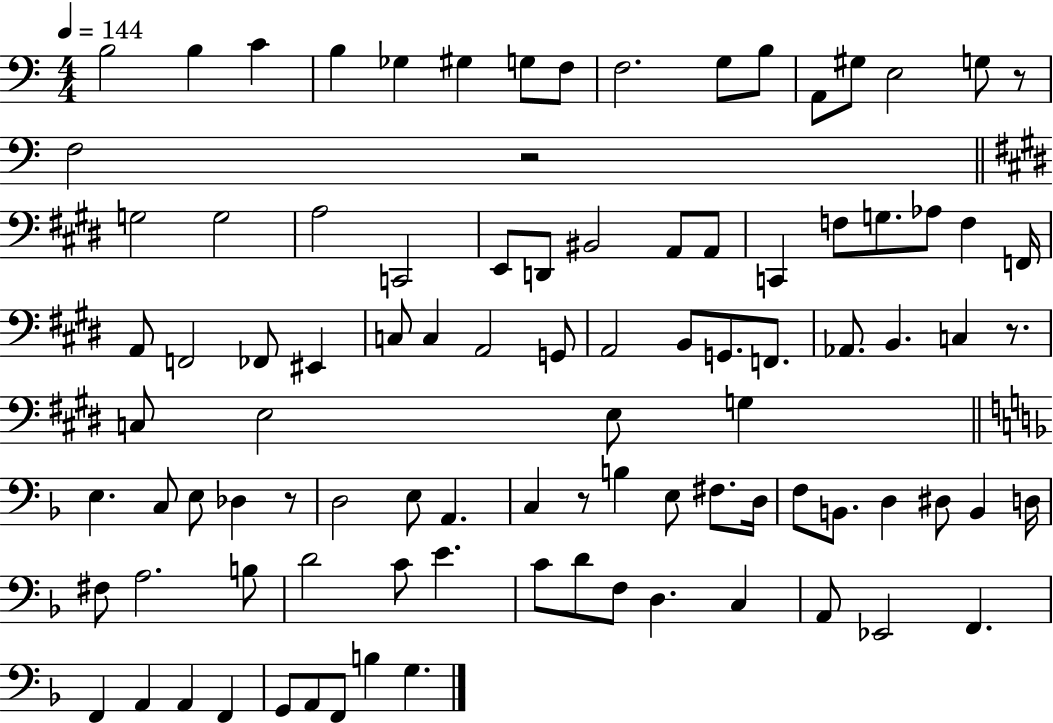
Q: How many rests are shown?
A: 5